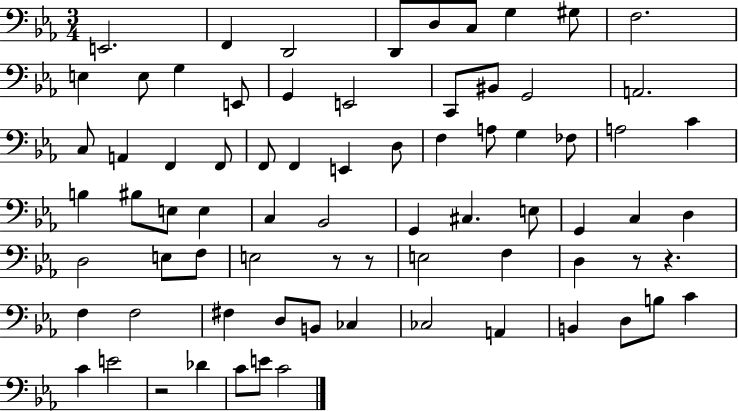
{
  \clef bass
  \numericTimeSignature
  \time 3/4
  \key ees \major
  e,2. | f,4 d,2 | d,8 d8 c8 g4 gis8 | f2. | \break e4 e8 g4 e,8 | g,4 e,2 | c,8 bis,8 g,2 | a,2. | \break c8 a,4 f,4 f,8 | f,8 f,4 e,4 d8 | f4 a8 g4 fes8 | a2 c'4 | \break b4 bis8 e8 e4 | c4 bes,2 | g,4 cis4. e8 | g,4 c4 d4 | \break d2 e8 f8 | e2 r8 r8 | e2 f4 | d4 r8 r4. | \break f4 f2 | fis4 d8 b,8 ces4 | ces2 a,4 | b,4 d8 b8 c'4 | \break c'4 e'2 | r2 des'4 | c'8 e'8 c'2 | \bar "|."
}